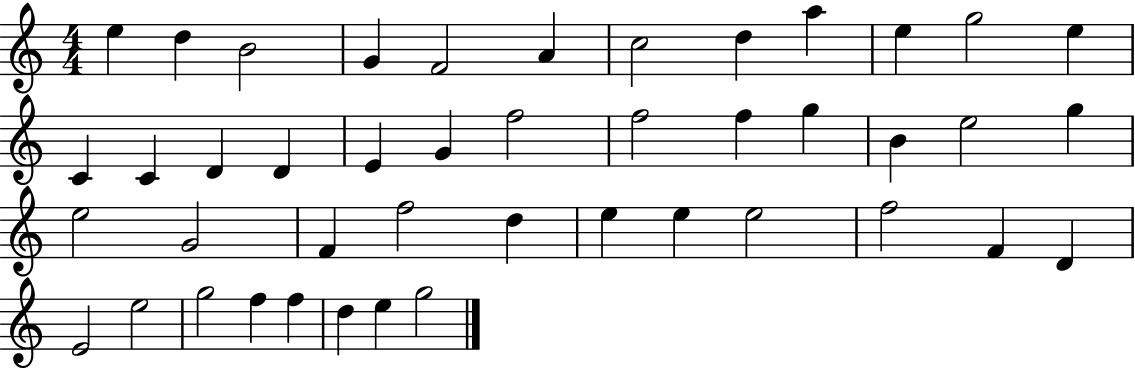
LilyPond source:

{
  \clef treble
  \numericTimeSignature
  \time 4/4
  \key c \major
  e''4 d''4 b'2 | g'4 f'2 a'4 | c''2 d''4 a''4 | e''4 g''2 e''4 | \break c'4 c'4 d'4 d'4 | e'4 g'4 f''2 | f''2 f''4 g''4 | b'4 e''2 g''4 | \break e''2 g'2 | f'4 f''2 d''4 | e''4 e''4 e''2 | f''2 f'4 d'4 | \break e'2 e''2 | g''2 f''4 f''4 | d''4 e''4 g''2 | \bar "|."
}